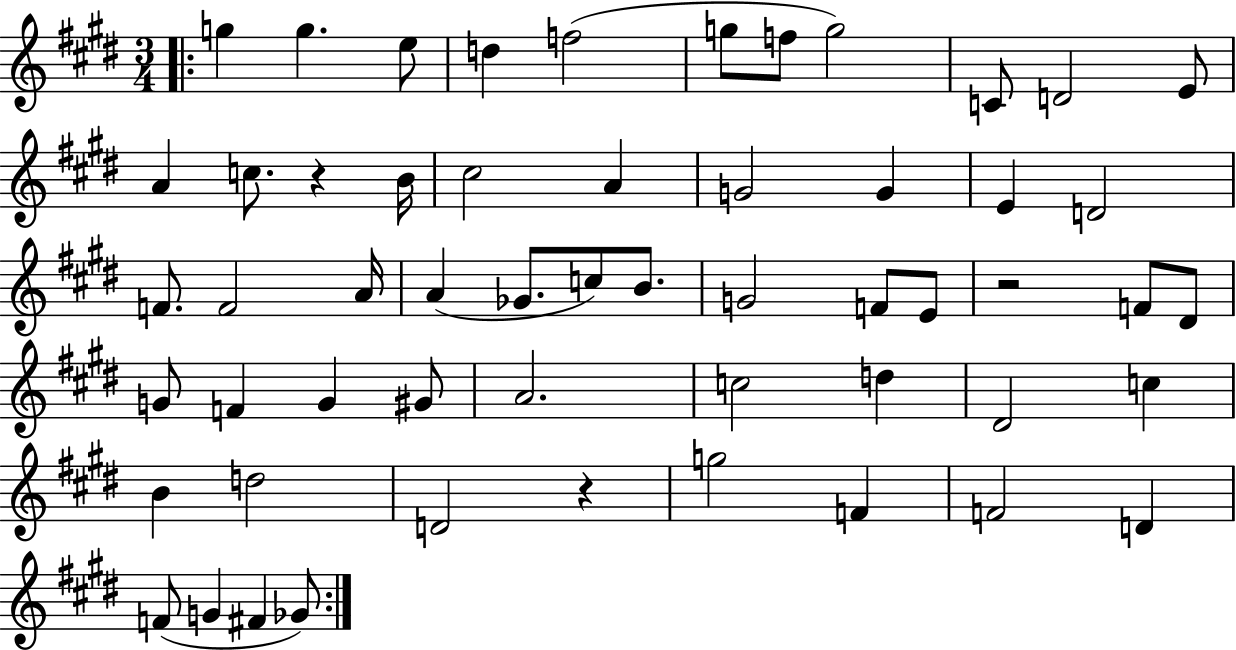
{
  \clef treble
  \numericTimeSignature
  \time 3/4
  \key e \major
  \repeat volta 2 { \bar ".|:" g''4 g''4. e''8 | d''4 f''2( | g''8 f''8 g''2) | c'8 d'2 e'8 | \break a'4 c''8. r4 b'16 | cis''2 a'4 | g'2 g'4 | e'4 d'2 | \break f'8. f'2 a'16 | a'4( ges'8. c''8) b'8. | g'2 f'8 e'8 | r2 f'8 dis'8 | \break g'8 f'4 g'4 gis'8 | a'2. | c''2 d''4 | dis'2 c''4 | \break b'4 d''2 | d'2 r4 | g''2 f'4 | f'2 d'4 | \break f'8( g'4 fis'4 ges'8) | }
}